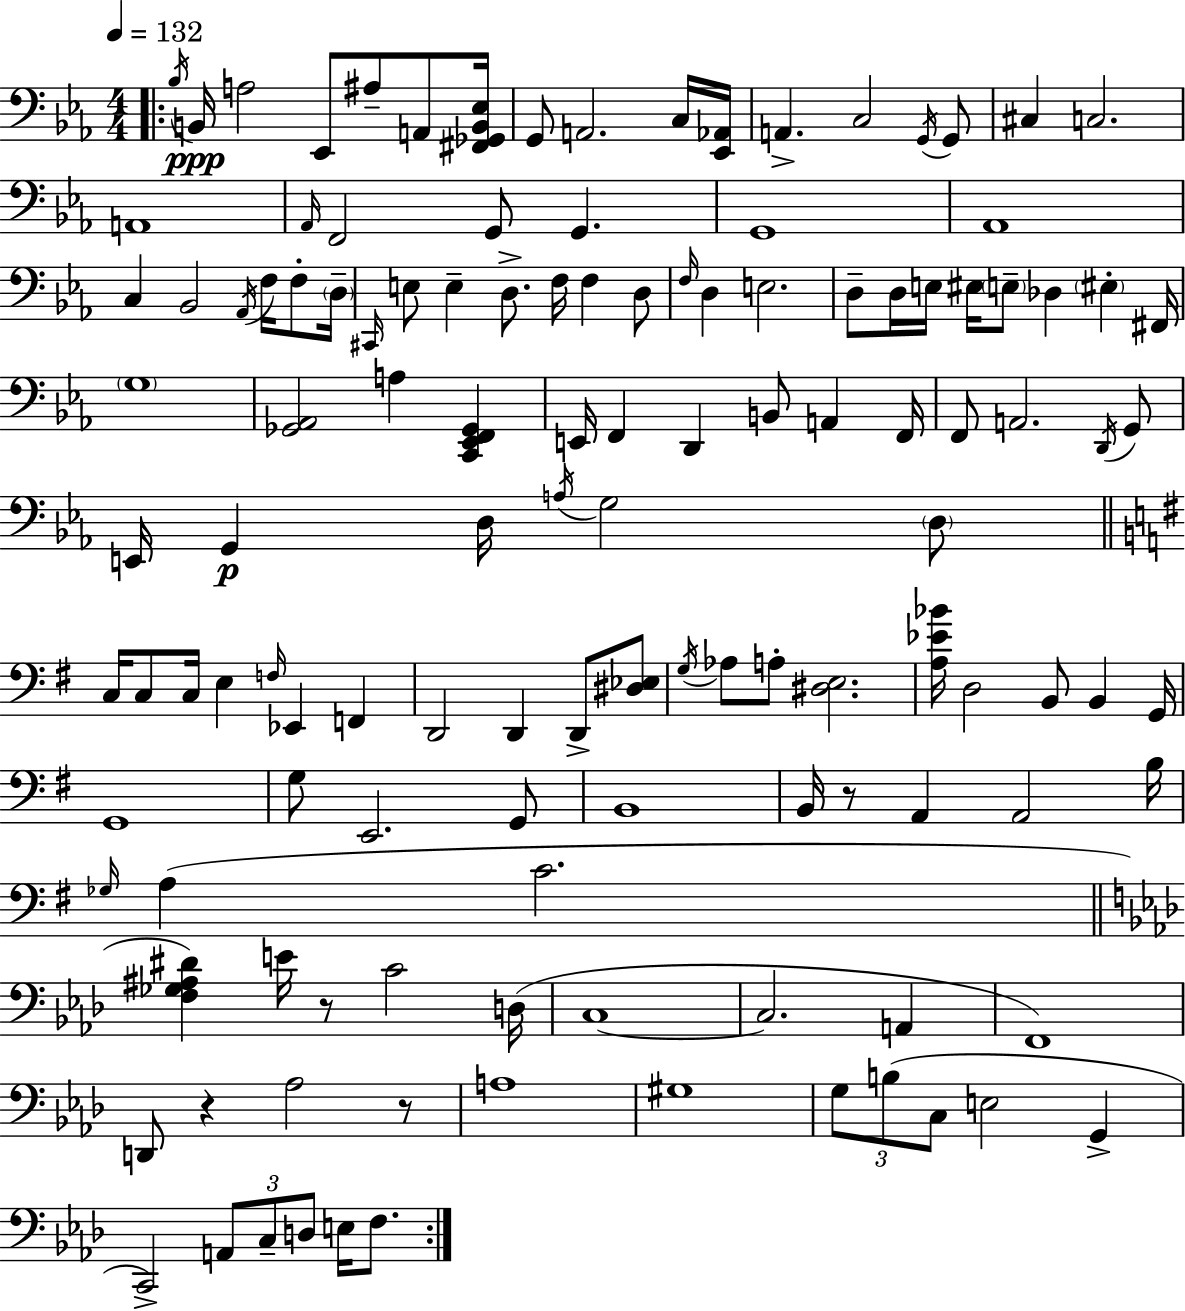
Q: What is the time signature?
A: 4/4